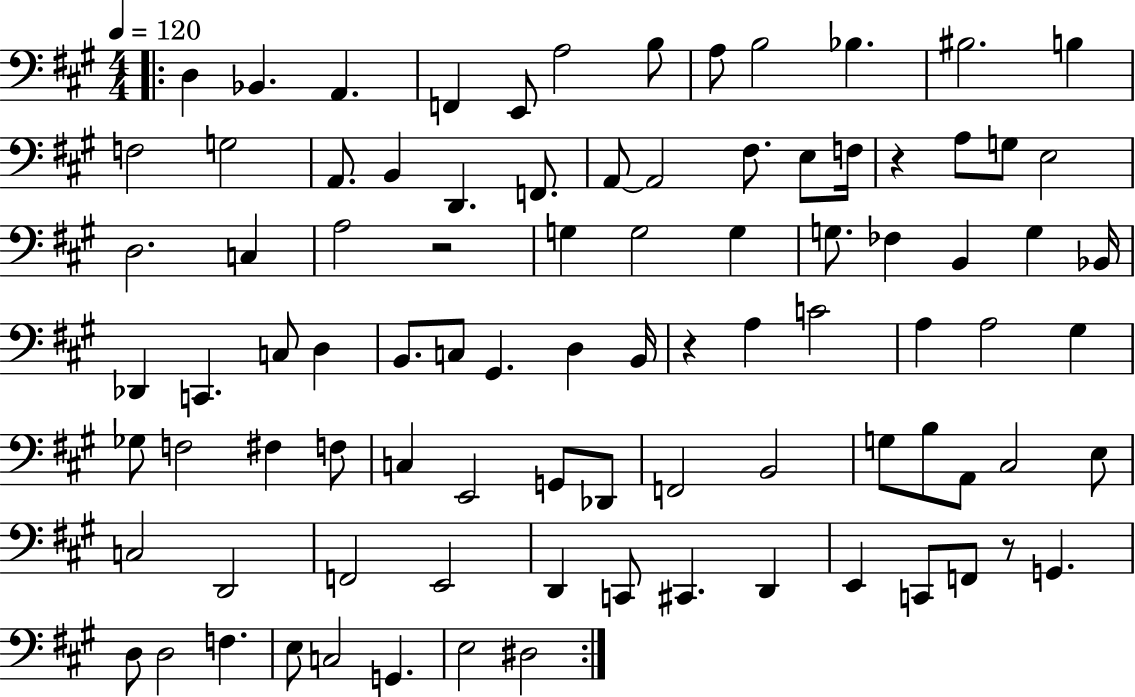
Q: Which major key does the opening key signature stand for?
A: A major